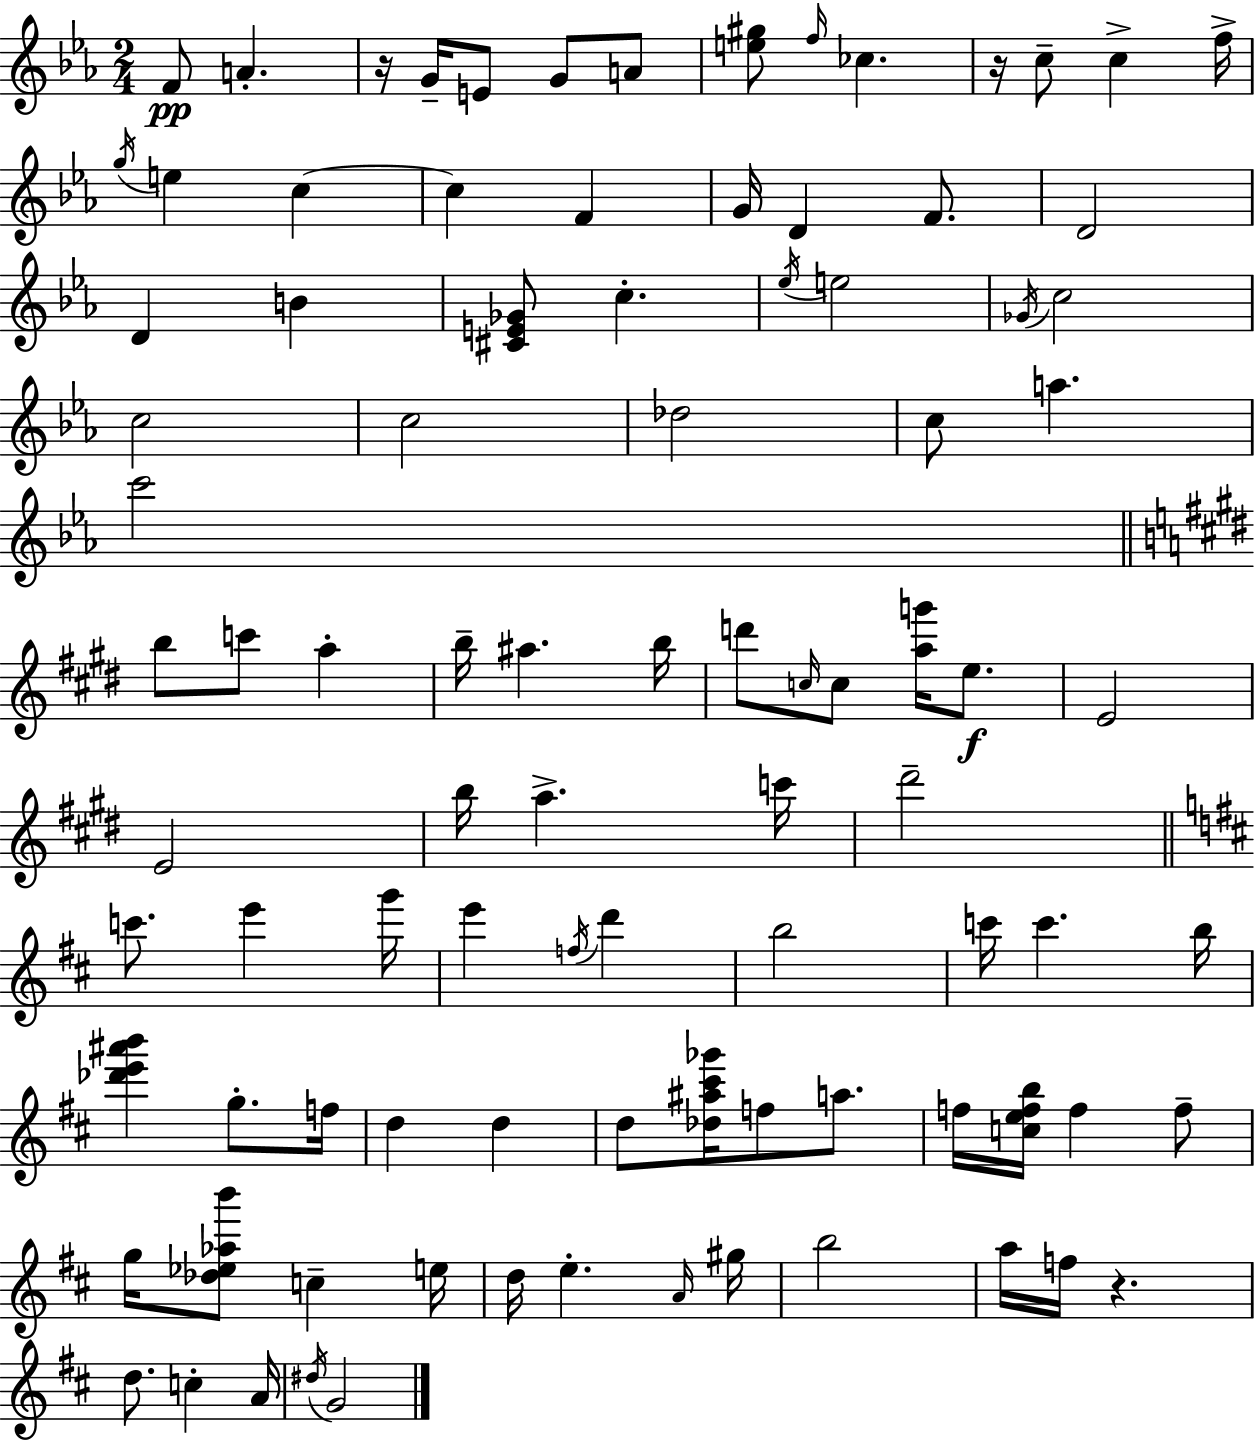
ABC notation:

X:1
T:
M:2/4
L:1/8
K:Eb
!pp!F .=A3 | z/2 !tenuto!G/2 =E G =A | [=e^g] {f/2} _c3 | z/2 !tenuto!c !accent!c2 !accent!f/2 |
{/g/2} =e2 c2- | c2 F2 | G/2 D2 F3/2 | D4 |
D2 =B2 | [^C=E_G] .=c3 | {/e/2} =e4 | {/_G/2} c4 |
c4 | c4 | _d4 | c =a3 |
c'4 ||
K:E
b =c' .a2 | !tenuto!b/2 ^a3 b/2 | =d' {=c/2} =c [a=g']/2 !f!e3/2 | E4 |
E4 | b/2 !accent!a3 =c'/2 | !tenuto!d'4 ||
K:D
=c'3/2 e'2 g'/2 | e'2 {/=f/2} d'2 | b4 | =c'/2 =c'3 b/2 |
[_d'e'^a'b']2 .g3/2 =f/2 | d2 d2 | d [_d^ac'_g']/2 =f =a3/2 | =f/2 [=ce=fb]/2 =f2 !tenuto!=f |
g/2 [_d_e_ab'] !tenuto!=c2 =e/2 | d/2 .e3 {A/2} ^g/2 | b4 | a/2 =f/2 z3 |
d3/2 .=c2 A/2 | {/^d/2} G4 |]